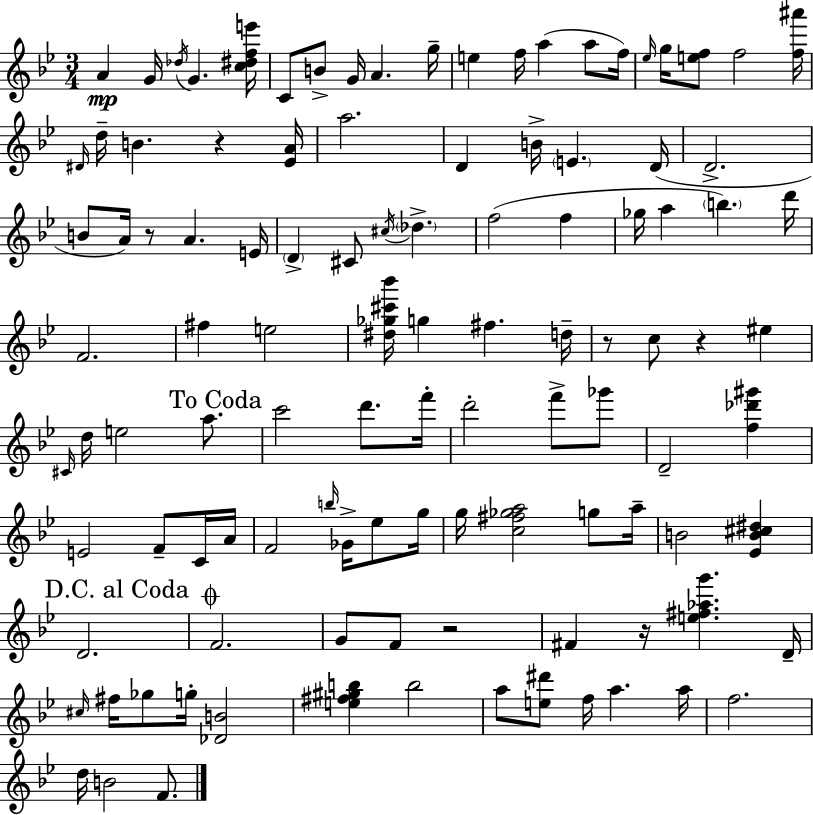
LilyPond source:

{
  \clef treble
  \numericTimeSignature
  \time 3/4
  \key g \minor
  a'4\mp g'16 \acciaccatura { des''16 } g'4. <c'' dis'' f'' e'''>16 | c'8 b'8-> g'16 a'4. g''16-- | e''4 f''16 a''4( a''8 f''16) | \grace { ees''16 } g''16 <e'' f''>8 f''2 <f'' ais'''>16 | \break \grace { dis'16 } d''16-- b'4. r4 <ees' a'>16 | a''2. | d'4 b'16-> \parenthesize e'4. d'16( | d'2.-> | \break b'8 a'16) r8 a'4. e'16 | \parenthesize d'4-> cis'8 \acciaccatura { cis''16 } \parenthesize des''4.-> | f''2( f''4 | ges''16 a''4 \parenthesize b''4.) d'''16 | \break f'2. | fis''4 e''2 | <dis'' ges'' cis''' bes'''>16 g''4 fis''4. d''16-- | r8 c''8 r4 eis''4 | \break \grace { cis'16 } d''16 e''2 a''8. | \once \override Score.RehearsalMark.break-visibility = #begin-of-line-invisible \once \override Score.RehearsalMark.self-alignment-X = #RIGHT \mark "To Coda" c'''2 d'''8. f'''16-. | d'''2-. f'''8-> ges'''8 | d'2-- <f'' des''' gis'''>4 | \break e'2 f'8-- c'16 a'16 | f'2 \grace { b''16 } ges'16-> ees''8 g''16 | g''16 <c'' fis'' ges'' a''>2 g''8 a''16-- | b'2 <ees' b' cis'' dis''>4 | \break d'2. | \once \override Score.RehearsalMark.break-visibility = #begin-of-line-invisible \once \override Score.RehearsalMark.self-alignment-X = #RIGHT \mark "D.C. al Coda" <>^\markup { \musicglyph "scripts.coda" } f'2. | g'8 f'8 r2 | fis'4 r16 <e'' fis'' aes'' g'''>4. d'16-- | \break \grace { cis''16 } fis''16 ges''8 g''16-. <des' b'>2 | <e'' fis'' gis'' b''>4 b''2 | a''8 <e'' dis'''>8 f''16 a''4. a''16 | f''2. | \break d''16 b'2 f'8. | \bar "|."
}